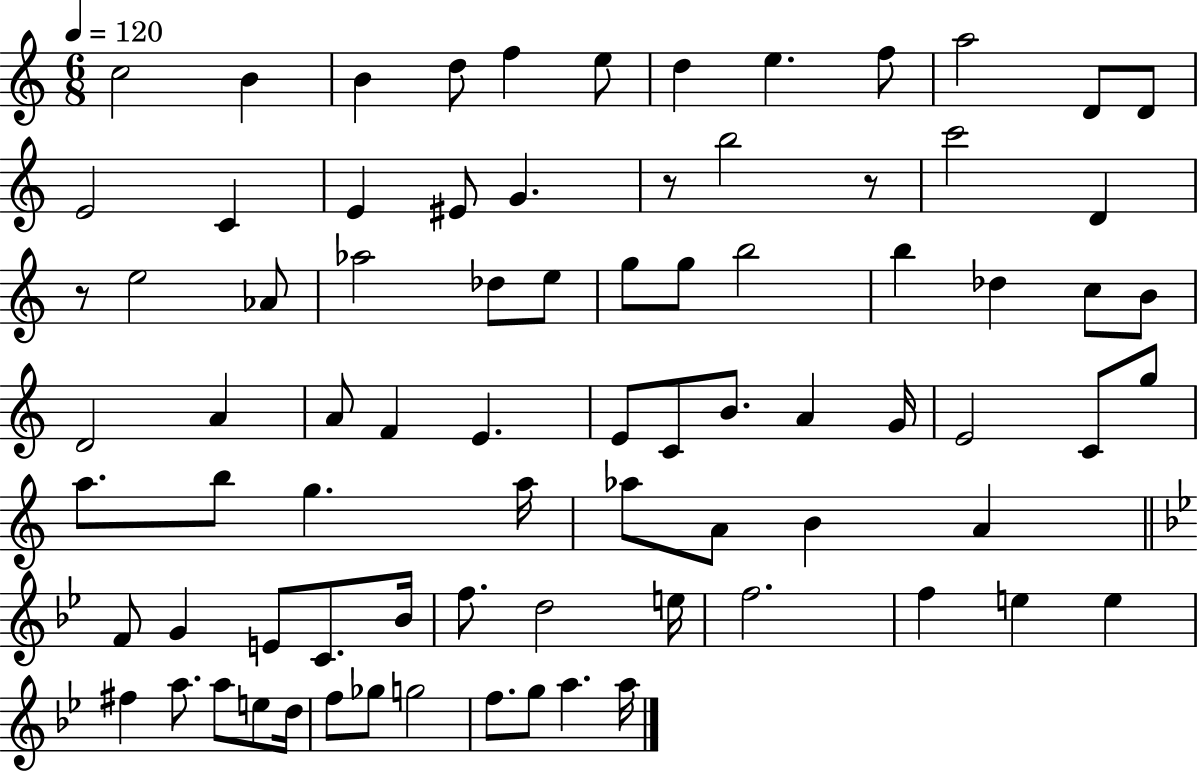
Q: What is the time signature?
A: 6/8